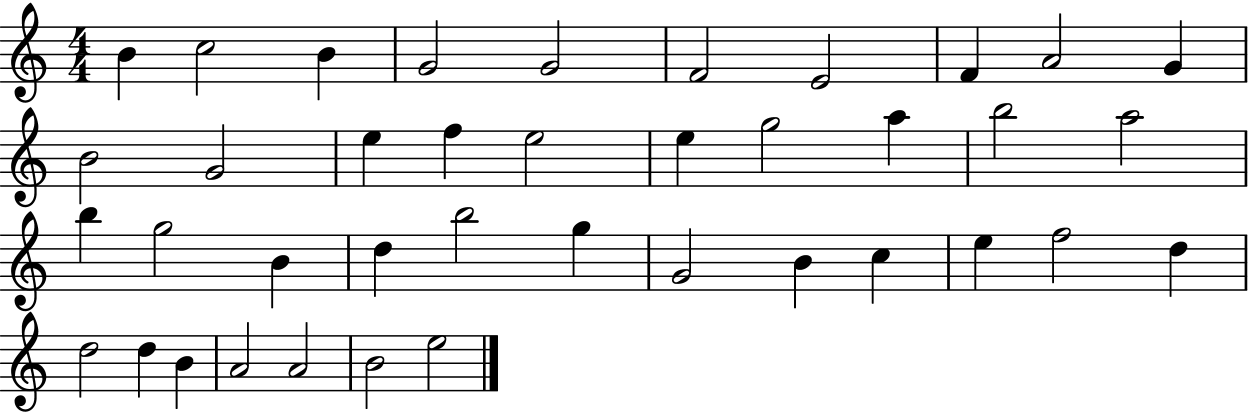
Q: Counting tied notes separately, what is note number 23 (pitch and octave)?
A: B4